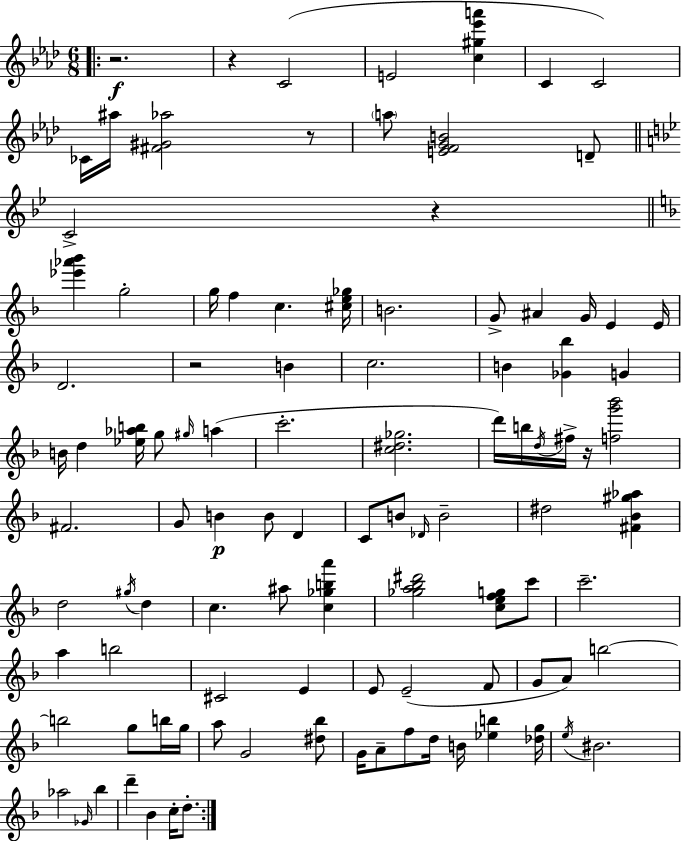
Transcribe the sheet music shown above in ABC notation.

X:1
T:
M:6/8
L:1/8
K:Fm
|: !f!z6 | z2 (C4 | =E4 [c^g_e'=a']2 | C2 C4) |
_C/2 ^a/2 [^F^G_a]4 z | =a [=EFG=B]4 !tenuto!=D ||
K:Gm
!accent!C4 z2 ||
K:F
[_e'_a'b']2 .g4 | g/2 f2 c3 [^ce_g]/2 | =B6 | !accent!G ^A2 G/2 E2 E/2 |
D6 | z4 =B2 | c6 | =B2 [_G_b]2 =G2 |
=B/2 d2 [_e_a=b]/2 g {^g/2} (=a2 | .c'6 | [c^d_g]6 | d'/2) =b/2 {/d/2} !accent!^f/2 z/2 [=fg'_b']4 |
^F6 | G !p!=B2 =B D2 | C =B {_D/2} !tenuto!=B4 | ^d4 [^FB^g_a]2 |
d4 {/^g/2} d2 | c3 ^a [c_g=b=a']2 | [_gab^d']4 [cef=g] c' | !tenuto!c'6 |
a2 =b4 | ^C4 E2 | E (!tenuto!E4 F | G A) =b4- |
=b4 g =b/2 g/2 | a G4 [^db] | G/2 !tenuto!A f d/2 =B/2 [_e=b]2 [_dg]/2 | {/e/2} ^B6 |
_a4 {_G/2} b2 | !tenuto!d'2 B2 .c/2 .d3/2 :|